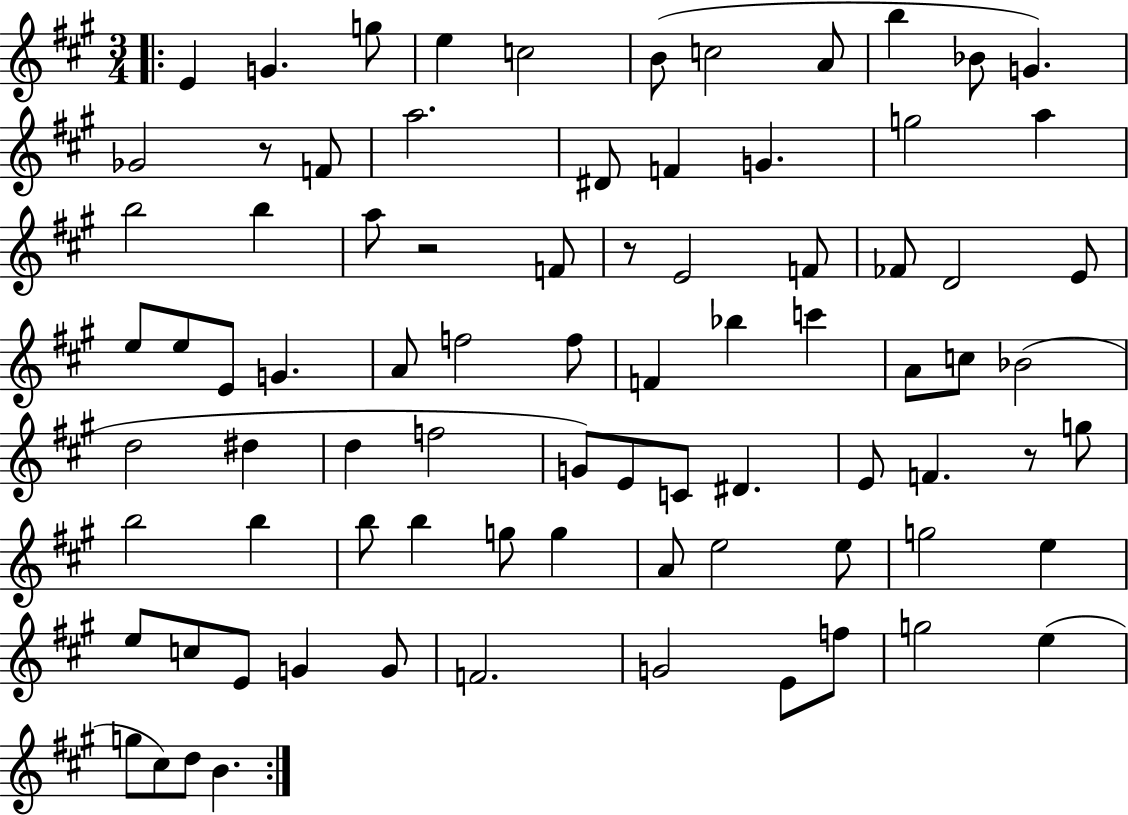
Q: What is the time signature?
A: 3/4